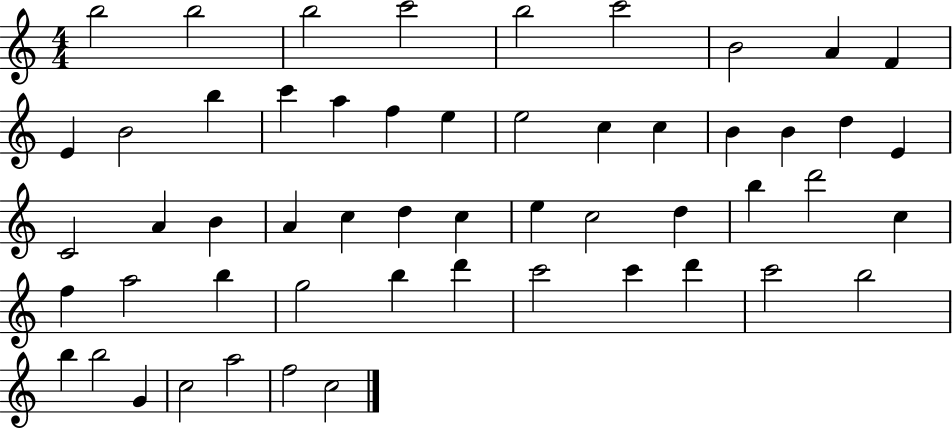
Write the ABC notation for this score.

X:1
T:
M:4/4
L:1/8
K:C
b4 b4 | b4 c'4 | b4 c'4 | B4 A2 F2 |
E2 B4 b2 | c'2 a2 f2 e2 | e4 c2 c2 | B2 B2 d2 E2 |
C4 A2 B2 | A2 c2 d2 c2 | e2 c4 d2 | b2 d'4 c2 |
f2 a4 b2 | g4 b2 d'2 | c'4 c'2 d'2 | c'4 b4 |
b2 b4 G2 | c4 a4 | f4 c4 |]